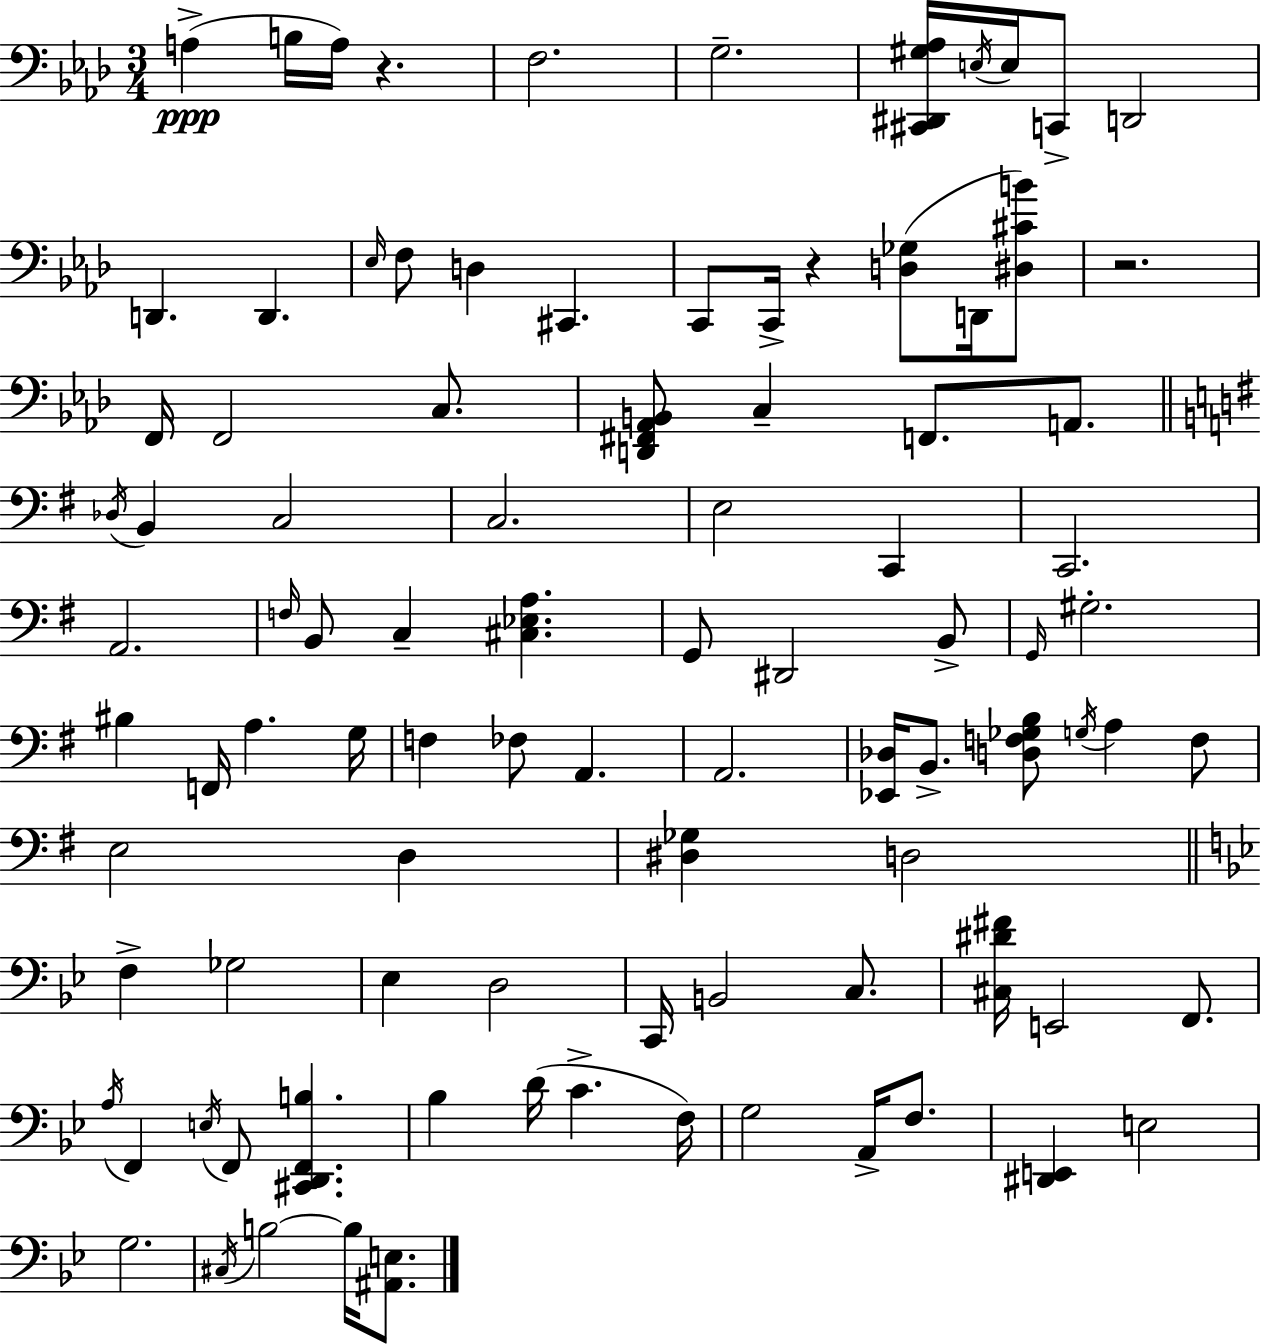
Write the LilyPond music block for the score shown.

{
  \clef bass
  \numericTimeSignature
  \time 3/4
  \key aes \major
  a4->(\ppp b16 a16) r4. | f2. | g2.-- | <cis, dis, gis aes>16 \acciaccatura { e16 } e16 c,8-> d,2 | \break d,4. d,4. | \grace { ees16 } f8 d4 cis,4. | c,8 c,16-> r4 <d ges>8( d,16 <dis cis' b'>8) | r2. | \break f,16 f,2 c8. | <d, fis, aes, b,>8 c4-- f,8. a,8. | \bar "||" \break \key g \major \acciaccatura { des16 } b,4 c2 | c2. | e2 c,4 | c,2. | \break a,2. | \grace { f16 } b,8 c4-- <cis ees a>4. | g,8 dis,2 b,8-> | \grace { g,16 } gis2.-. | \break bis4 f,16 a4. g16 | f4 fes8 a,4. | a,2. | <ees, des>16 b,8.-> <d f ges b>8 \acciaccatura { g16 } a4 f8 | \break e2 d4 | <dis ges>4 d2 | \bar "||" \break \key g \minor f4-> ges2 | ees4 d2 | c,16 b,2 c8. | <cis dis' fis'>16 e,2 f,8. | \break \acciaccatura { a16 } f,4 \acciaccatura { e16 } f,8 <cis, d, f, b>4. | bes4 d'16( c'4.-> f16) | g2 a,16-> f8. | <dis, e,>4 e2 | \break g2. | \acciaccatura { cis16 } b2~ b16 <ais, e>8. | \bar "|."
}